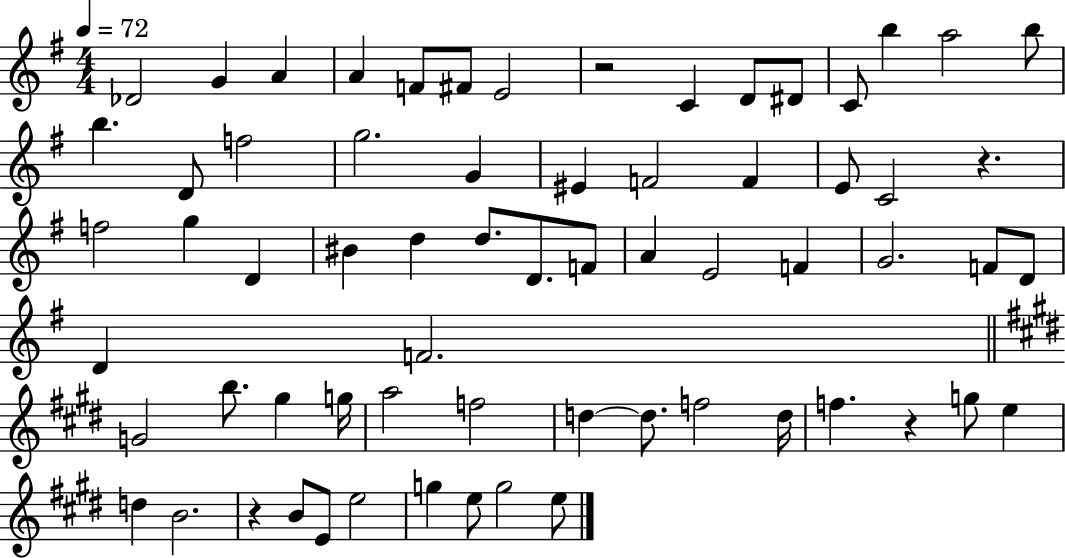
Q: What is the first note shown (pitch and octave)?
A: Db4